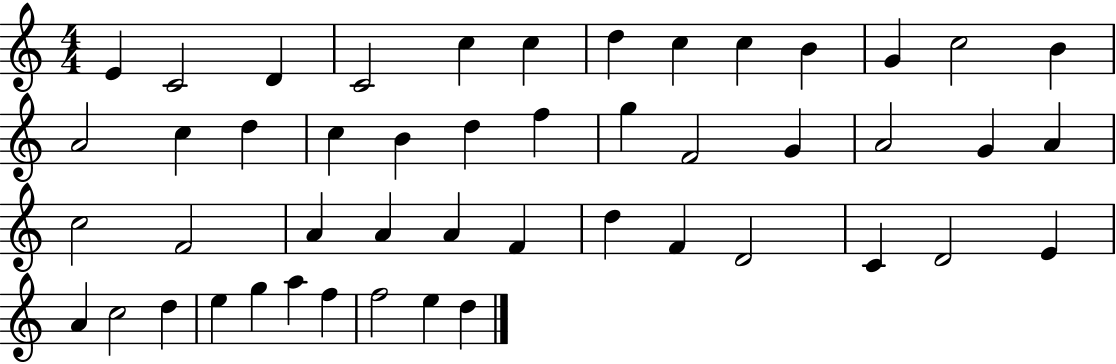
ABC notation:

X:1
T:
M:4/4
L:1/8
K:C
E2 C4 D2 | C4 c2 c2 | d2 c2 c2 B2 | G2 c4 B2 |
A4 c2 d2 | c2 B2 d2 f2 | g2 F4 G2 | A4 G2 A2 |
c4 F4 | A2 A2 A2 F2 | d2 F2 D4 | C2 D4 E2 |
A2 c4 d2 | e2 g2 a2 f2 | f4 e2 d2 |]